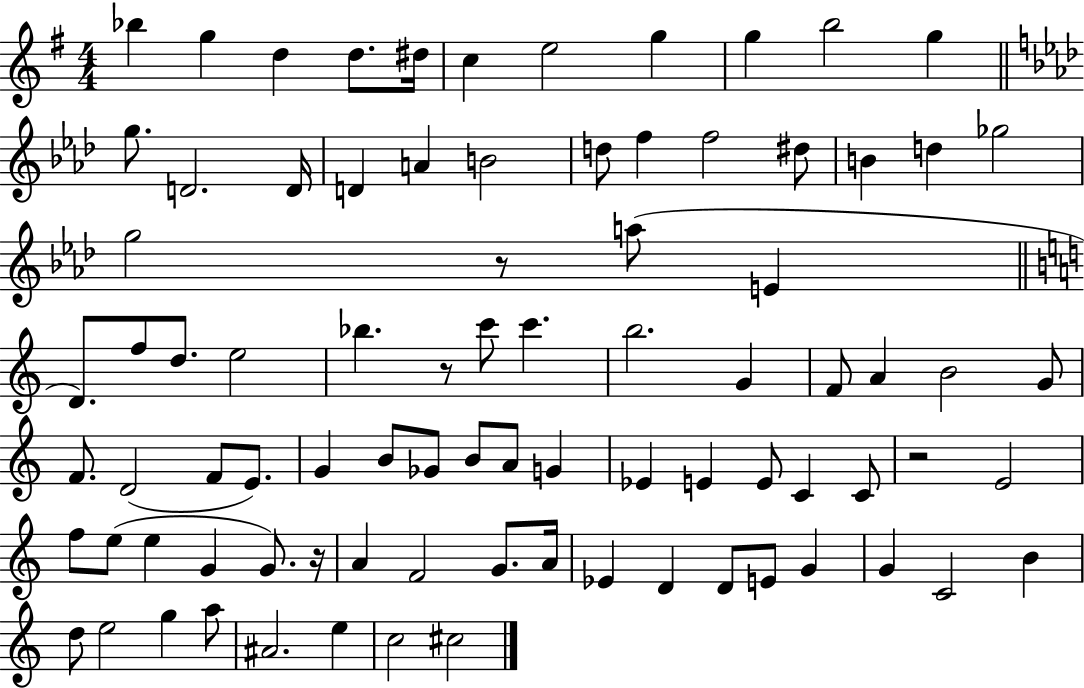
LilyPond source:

{
  \clef treble
  \numericTimeSignature
  \time 4/4
  \key g \major
  bes''4 g''4 d''4 d''8. dis''16 | c''4 e''2 g''4 | g''4 b''2 g''4 | \bar "||" \break \key aes \major g''8. d'2. d'16 | d'4 a'4 b'2 | d''8 f''4 f''2 dis''8 | b'4 d''4 ges''2 | \break g''2 r8 a''8( e'4 | \bar "||" \break \key a \minor d'8.) f''8 d''8. e''2 | bes''4. r8 c'''8 c'''4. | b''2. g'4 | f'8 a'4 b'2 g'8 | \break f'8. d'2( f'8 e'8.) | g'4 b'8 ges'8 b'8 a'8 g'4 | ees'4 e'4 e'8 c'4 c'8 | r2 e'2 | \break f''8 e''8( e''4 g'4 g'8.) r16 | a'4 f'2 g'8. a'16 | ees'4 d'4 d'8 e'8 g'4 | g'4 c'2 b'4 | \break d''8 e''2 g''4 a''8 | ais'2. e''4 | c''2 cis''2 | \bar "|."
}